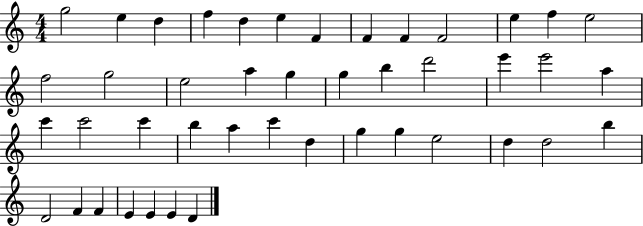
X:1
T:
M:4/4
L:1/8
K:C
g4 e2 d2 | f2 d2 e2 F2 | F2 F2 F4 | e2 f2 e4 |
f4 g4 | e4 a2 g2 | g2 b2 d'4 | e'2 e'4 a2 |
c'2 c'4 c'2 | b2 a2 c'2 d2 | g2 g2 e4 | d2 d4 b2 |
D4 F2 F2 | E2 E2 E2 D2 |]